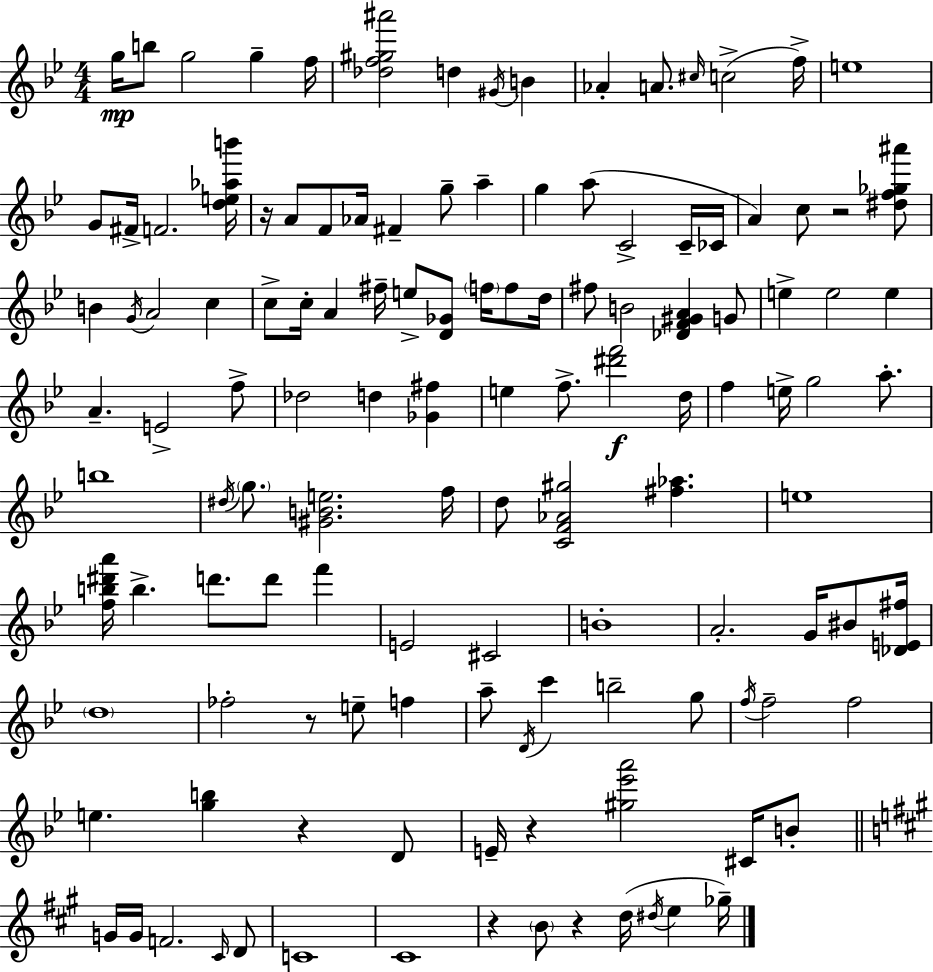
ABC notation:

X:1
T:
M:4/4
L:1/8
K:Gm
!mp!g/2 =b g4 !tenuto!g2 f/2 | [_df^g^a']4 =d2 {/^G/2} =B2 | ._A2 =A3/2 {^c/2} (!accent!=c4 !accent!f/2) | =e8 |
G !accent!^F/2 =F6 [d=e_a=b']/2 | z/2 A F _A/2 !tenuto!^F2 !tenuto!g !tenuto!=a2 | g2 (a !accent!C4 !tenuto!C/2 _C/2 | A2) c z4 [^df_g^a'] |
=B2 {/G/2} A4 c2 | !accent!c .c/2 A2 !tenuto!^f/2 !accent!=e [D_G] =f/2 =f d/2 | ^f =B4 [_D=F^GA]2 =G | !accent!=e2 =e4 =e2 |
!tenuto!A3 !accent!=E4 !accent!f | _d4 =d2 [_G^f]2 | =e2 !accent!f3/2 !f![^d'f']4 =d/2 | f2 !accent!=e/2 g4 .a3/2 |
=b8 | {/^d/2} g3/2 [^G=B=e]6 f/2 | d [CF_A^g]4 [^f_a]3 | =e8 |
[f=b^d'a']/2 !accent!=b3 =d'3/2 =d' f'2 | =E4 ^C4 | .=B8 | .A6 G/2 ^B [_D=E^f]/2 |
d8 | ._f4 z !tenuto!=e =f2 | !tenuto!a {/D/2} c'2 !tenuto!=b4 g | {/f/2} !tenuto!f4 f4 |
=e3 [g=b]2 z2 D | !tenuto!=E/2 z2 [^g_e'a']4 ^C/2 .=B ||
K:A
=G/2 =G/2 =F6 {C/2} D | =C8 | C8 | z2 B z2 (d/2 {/^d/2} e2 !tenuto!_g/2) |]